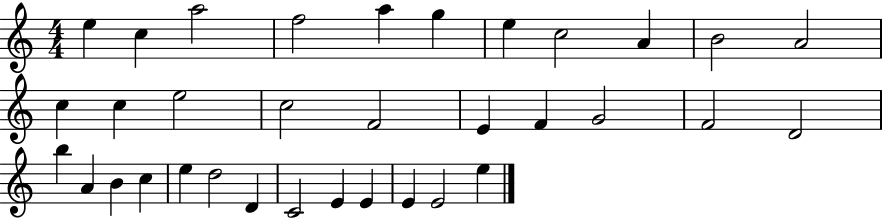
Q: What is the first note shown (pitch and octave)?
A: E5